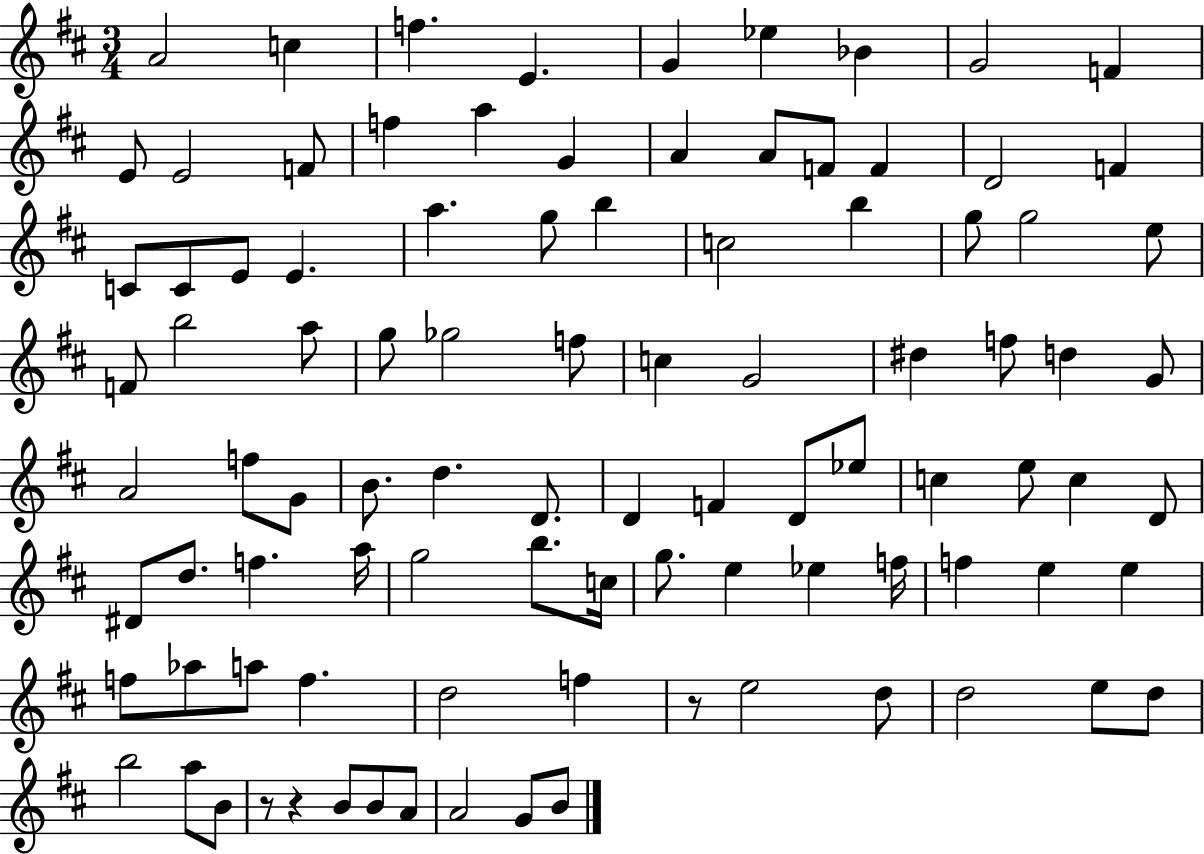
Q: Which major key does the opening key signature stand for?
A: D major